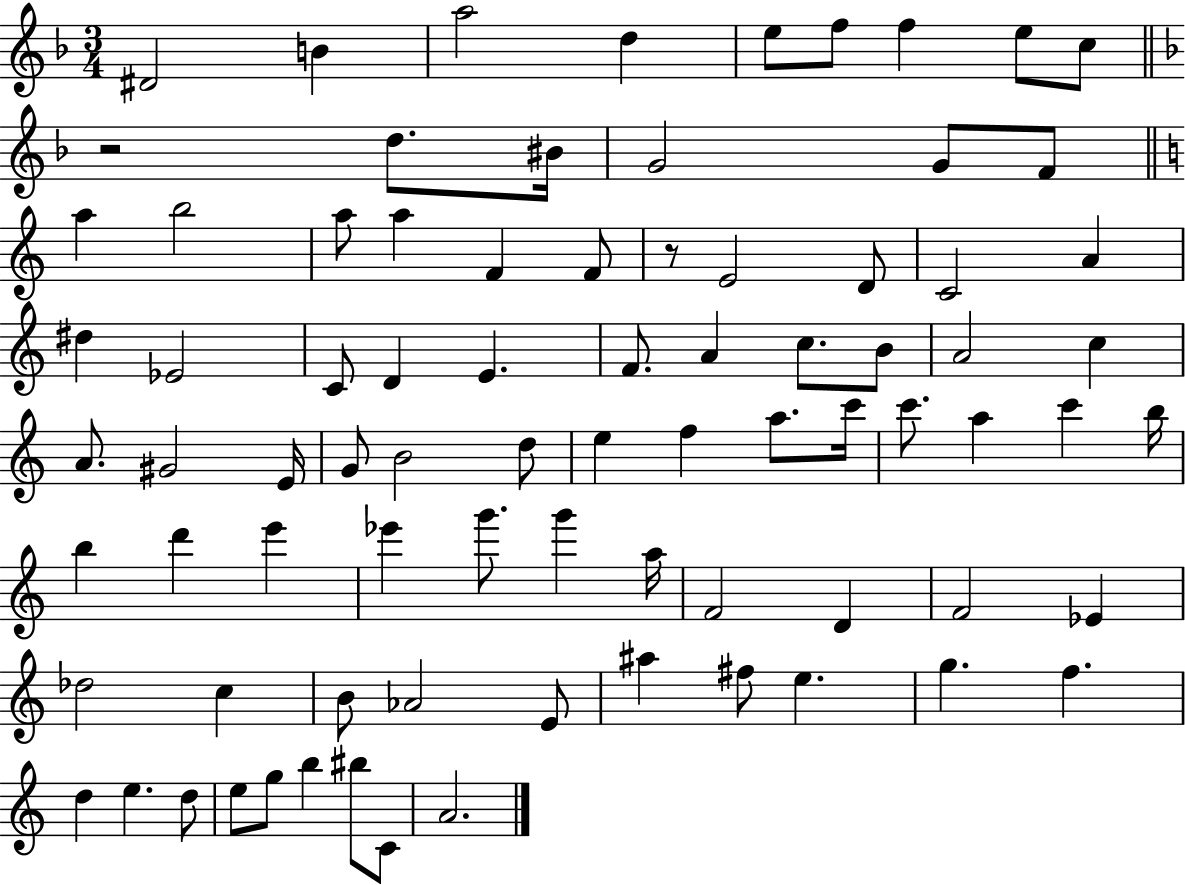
{
  \clef treble
  \numericTimeSignature
  \time 3/4
  \key f \major
  dis'2 b'4 | a''2 d''4 | e''8 f''8 f''4 e''8 c''8 | \bar "||" \break \key f \major r2 d''8. bis'16 | g'2 g'8 f'8 | \bar "||" \break \key c \major a''4 b''2 | a''8 a''4 f'4 f'8 | r8 e'2 d'8 | c'2 a'4 | \break dis''4 ees'2 | c'8 d'4 e'4. | f'8. a'4 c''8. b'8 | a'2 c''4 | \break a'8. gis'2 e'16 | g'8 b'2 d''8 | e''4 f''4 a''8. c'''16 | c'''8. a''4 c'''4 b''16 | \break b''4 d'''4 e'''4 | ees'''4 g'''8. g'''4 a''16 | f'2 d'4 | f'2 ees'4 | \break des''2 c''4 | b'8 aes'2 e'8 | ais''4 fis''8 e''4. | g''4. f''4. | \break d''4 e''4. d''8 | e''8 g''8 b''4 bis''8 c'8 | a'2. | \bar "|."
}